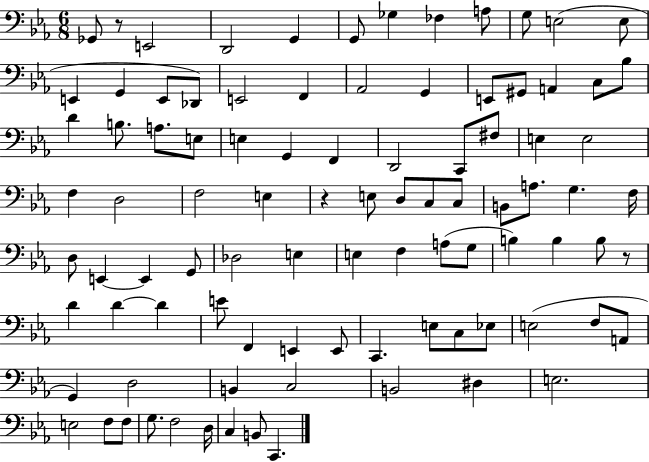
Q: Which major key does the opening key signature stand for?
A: Eb major